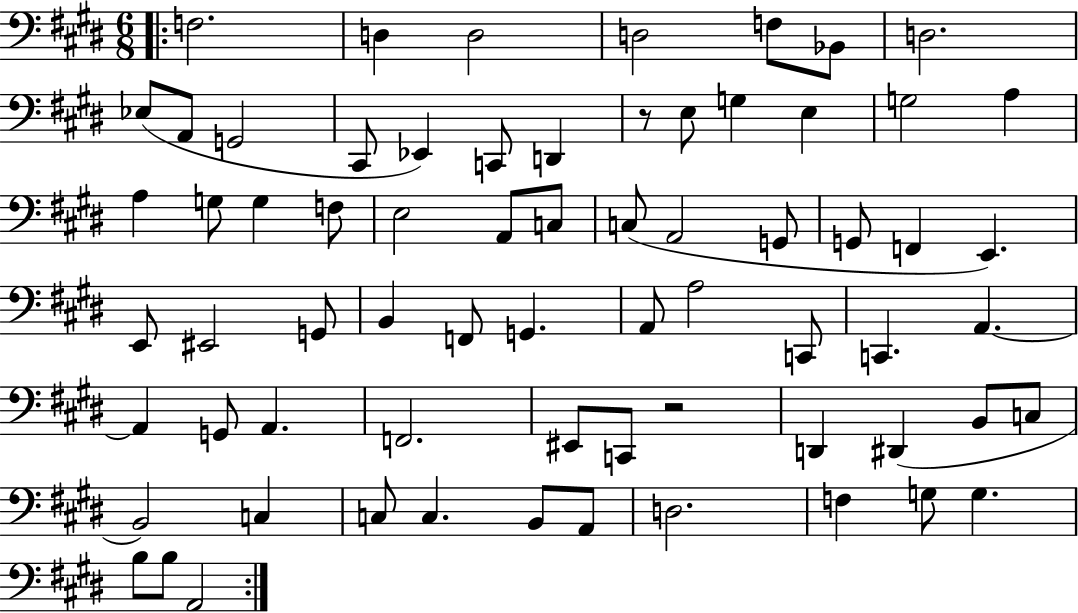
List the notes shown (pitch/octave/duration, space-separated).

F3/h. D3/q D3/h D3/h F3/e Bb2/e D3/h. Eb3/e A2/e G2/h C#2/e Eb2/q C2/e D2/q R/e E3/e G3/q E3/q G3/h A3/q A3/q G3/e G3/q F3/e E3/h A2/e C3/e C3/e A2/h G2/e G2/e F2/q E2/q. E2/e E#2/h G2/e B2/q F2/e G2/q. A2/e A3/h C2/e C2/q. A2/q. A2/q G2/e A2/q. F2/h. E#2/e C2/e R/h D2/q D#2/q B2/e C3/e B2/h C3/q C3/e C3/q. B2/e A2/e D3/h. F3/q G3/e G3/q. B3/e B3/e A2/h